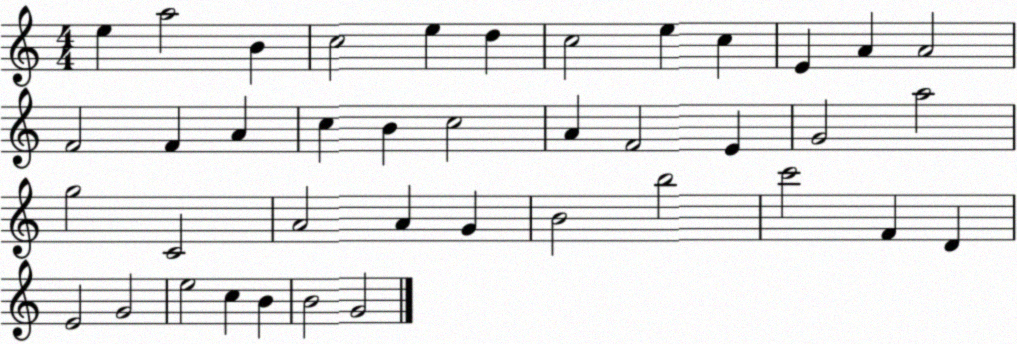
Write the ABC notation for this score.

X:1
T:
M:4/4
L:1/8
K:C
e2 a4 B2 | c4 e2 d2 | c4 e2 c2 | E2 A2 A4 |
F4 F2 A2 | c2 B2 c4 | A2 F4 E2 | G4 a4 |
g4 C4 | A4 A2 G2 | B4 b4 | c'4 F2 D2 |
E4 G4 | e4 c2 B2 | B4 G4 |]